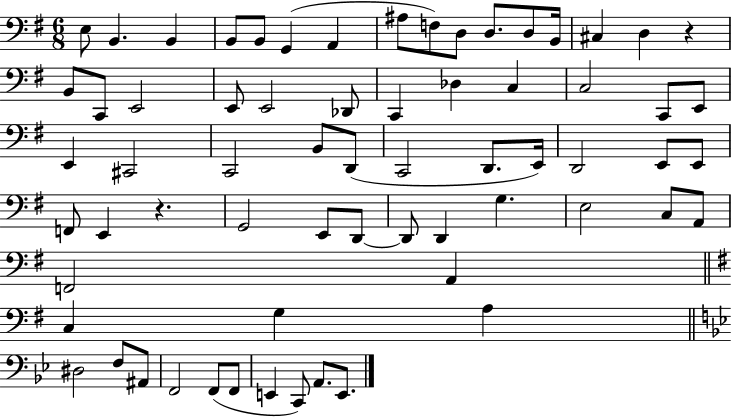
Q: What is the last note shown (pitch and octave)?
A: E2